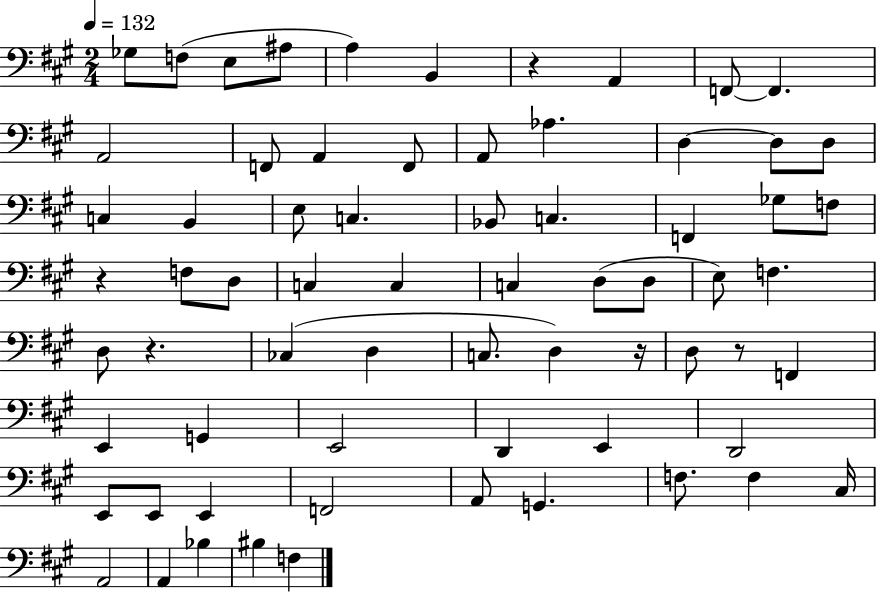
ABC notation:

X:1
T:
M:2/4
L:1/8
Q:1/4=132
K:A clef=bass
_G, (=F, E, ^A, | A,2) B,,2 | z2 A,,2 | =F,,- =F,,3 |
A,,4 | =F,, A,,2 =F,, | A,, _A,3 | D,2- D, D, |
=C,2 B,,2 | E, =C,3 | _B,, =C,3 | =F,,2 _G, =F, |
z2 =F, D, | =C,2 =C,2 | =C,2 (D, D, | E,) =F,3 |
D, z3 | (_C,2 D,2 | =C,3/2 D,2) z/2 | D, z =F,,2 |
E,,2 =G,,2 | E,,4 | D,,2 E,,2 | D,,4 |
E,, E,, E,,2 | =F,,4 | A,, =G,,3 | =F,3/2 =F,2 C,/2 |
A,,4 | A,,2 _B,2 | ^B,2 =F,2 |]